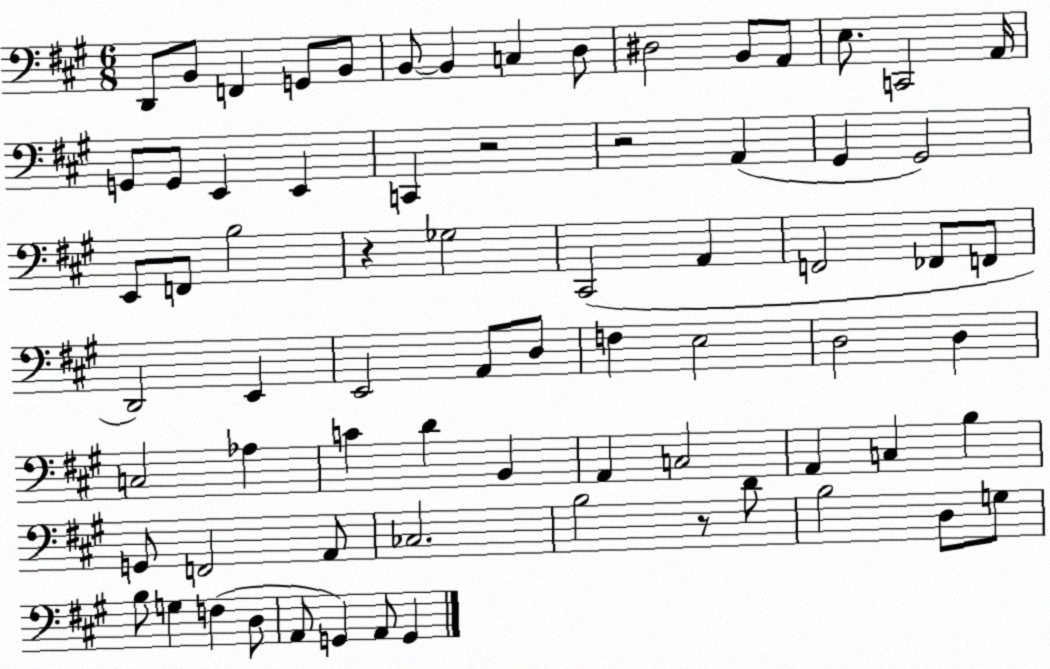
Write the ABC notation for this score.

X:1
T:
M:6/8
L:1/8
K:A clef=bass
D,, B,, =F,,2 =G,, B,, | B,,- B,,2 =C,2 D, | ^D,4 B,, A,, | E,3/2 =C,,4 A,,/2 |
=G,, =G,, E,,2 E,,2 | =C,,2 z4 | z4 (A,,2 | G,,2 G,,4) |
E,, =F,, B,4 | z2 _G,4 | (C,,4 A,,2 | =F,,4 _F,, =F,, |
D,,4) E,,2 | E,,4 A,, D, | =F,2 E,4 | D,4 D,2 |
=C,4 _A,2 | =C2 D2 B,,2 | A,,2 =C,4 | A,,2 =C,2 B,2 |
=G,, =F,,4 A,, | _C,6 | B,4 z D | B,4 D, =G, |
B, =G,2 (=F,2 D, | A,, =G,,2) A,, =G,,2 |]